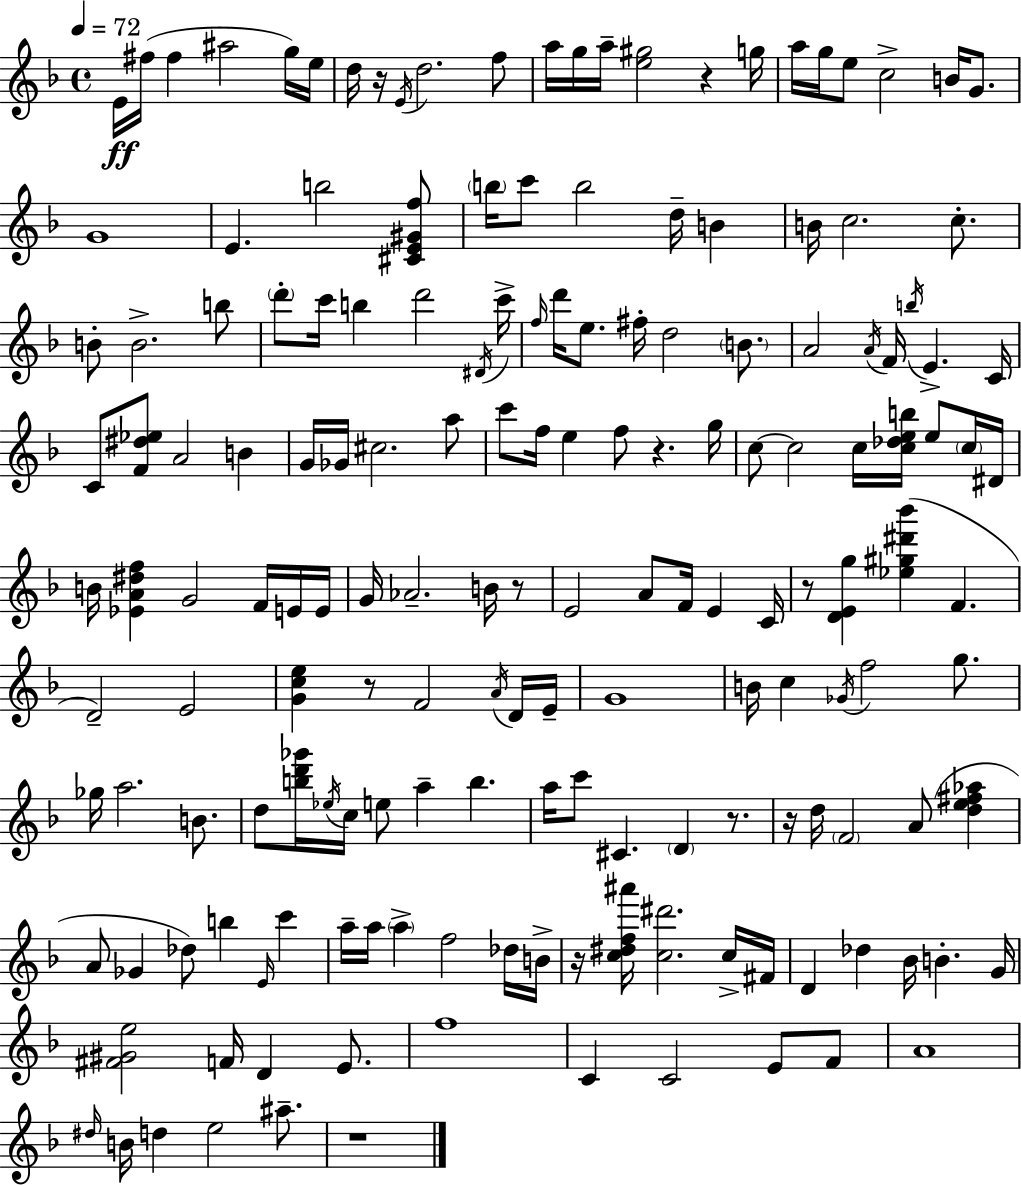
{
  \clef treble
  \time 4/4
  \defaultTimeSignature
  \key f \major
  \tempo 4 = 72
  e'16\ff fis''16( fis''4 ais''2 g''16) e''16 | d''16 r16 \acciaccatura { e'16 } d''2. f''8 | a''16 g''16 a''16-- <e'' gis''>2 r4 g''16 | a''16 g''16 e''8 c''2-> b'16 g'8. | \break g'1 | e'4. b''2 <cis' e' gis' f''>8 | \parenthesize b''16 c'''8 b''2 d''16-- b'4 | b'16 c''2. c''8.-. | \break b'8-. b'2.-> b''8 | \parenthesize d'''8-. c'''16 b''4 d'''2 \acciaccatura { dis'16 } c'''16-> | \grace { f''16 } d'''16 e''8. fis''16-. d''2 \parenthesize b'8. | a'2 \acciaccatura { a'16 } f'16 \acciaccatura { b''16 } e'4.-> c'16 | \break c'8 <f' dis'' ees''>8 a'2 b'4 | g'16 ges'16 cis''2. a''8 | c'''8 f''16 e''4 f''8 r4. g''16 | c''8~ c''2 c''16 <c'' des'' e'' b''>16 e''8 \parenthesize c''16 dis'16 | \break b'16 <ees' a' dis'' f''>4 g'2 f'16 e'16 e'16 | g'16 aes'2.-- b'16 r8 | e'2 a'8 f'16 e'4 c'16 | r8 <d' e' g''>4 <ees'' gis'' dis''' bes'''>4( f'4. | \break d'2--) e'2 | <g' c'' e''>4 r8 f'2 \acciaccatura { a'16 } d'16 e'16-- | g'1 | b'16 c''4 \acciaccatura { ges'16 } f''2 g''8. | \break ges''16 a''2. b'8. | d''8 <b'' d''' ges'''>16 \acciaccatura { ees''16 } c''16 e''8 a''4-- b''4. | a''16 c'''8 cis'4. \parenthesize d'4 r8. | r16 d''16 \parenthesize f'2 a'8( <d'' e'' fis'' aes''>4 | \break a'8 ges'4 des''8) b''4 \grace { e'16 } c'''4 | a''16-- a''16 \parenthesize a''4-> f''2 des''16 b'16-> | r16 <c'' dis'' f'' ais'''>16 <c'' dis'''>2. c''16-> fis'16 | d'4 des''4 bes'16 b'4.-. g'16 | \break <fis' gis' e''>2 f'16 d'4 e'8. | f''1 | c'4 c'2 e'8 f'8 | a'1 | \break \grace { dis''16 } b'16 d''4 e''2 ais''8.-- | r1 | \bar "|."
}